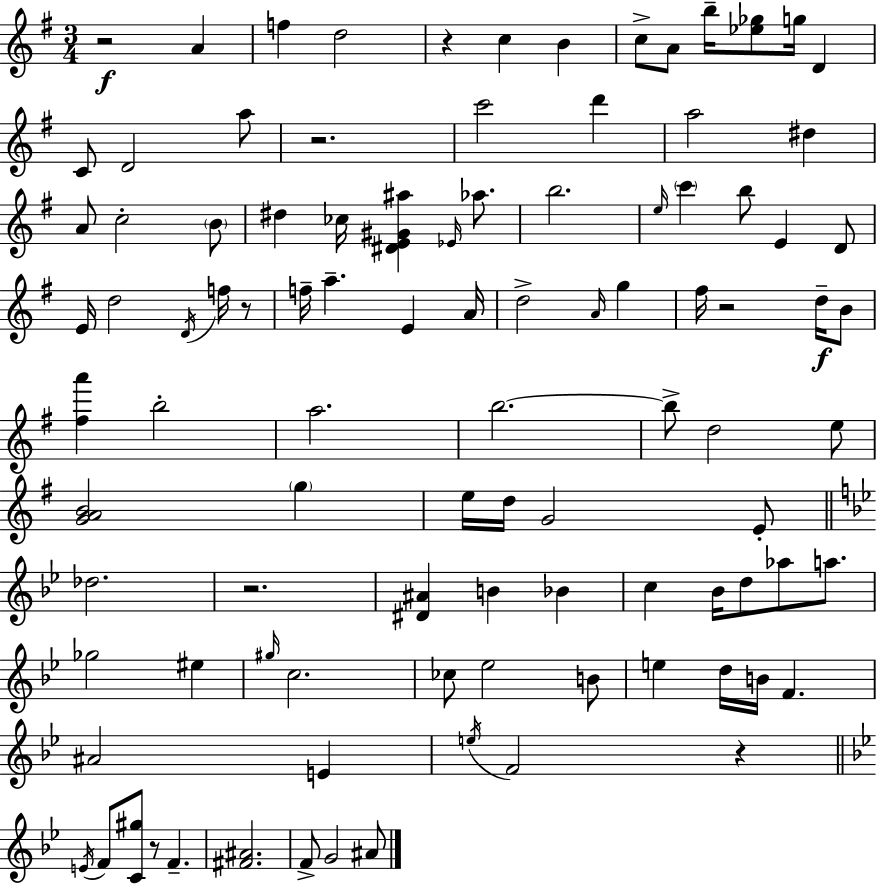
{
  \clef treble
  \numericTimeSignature
  \time 3/4
  \key g \major
  r2\f a'4 | f''4 d''2 | r4 c''4 b'4 | c''8-> a'8 b''16-- <ees'' ges''>8 g''16 d'4 | \break c'8 d'2 a''8 | r2. | c'''2 d'''4 | a''2 dis''4 | \break a'8 c''2-. \parenthesize b'8 | dis''4 ces''16 <dis' e' gis' ais''>4 \grace { ees'16 } aes''8. | b''2. | \grace { e''16 } \parenthesize c'''4 b''8 e'4 d'8 | \break e'16 d''2 \acciaccatura { d'16 } f''16 r8 | f''16-- a''4.-- e'4 a'16 | d''2-> \grace { a'16 } g''4 | fis''16 r2 d''16--\f b'8 | \break <fis'' a'''>4 b''2-. | a''2. | b''2.~ | b''8-> d''2 e''8 | \break <g' a' b'>2 \parenthesize g''4 | e''16 d''16 g'2 e'8-. | \bar "||" \break \key bes \major des''2. | r2. | <dis' ais'>4 b'4 bes'4 | c''4 bes'16 d''8 aes''8 a''8. | \break ges''2 eis''4 | \grace { gis''16 } c''2. | ces''8 ees''2 b'8 | e''4 d''16 b'16 f'4. | \break ais'2 e'4 | \acciaccatura { e''16 } f'2 r4 | \bar "||" \break \key g \minor \acciaccatura { e'16 } f'8 <c' gis''>8 r8 f'4.-- | <fis' ais'>2. | f'8-> g'2 ais'8 | \bar "|."
}